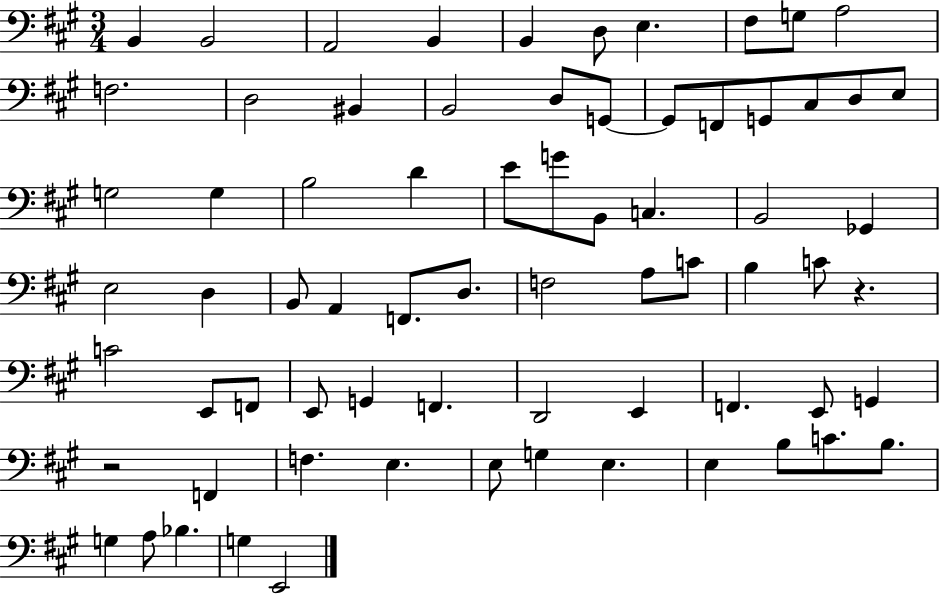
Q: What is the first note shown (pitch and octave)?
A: B2